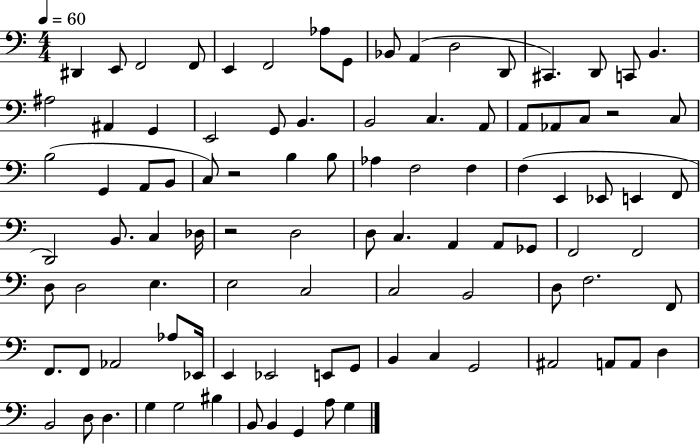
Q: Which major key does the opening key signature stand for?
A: C major